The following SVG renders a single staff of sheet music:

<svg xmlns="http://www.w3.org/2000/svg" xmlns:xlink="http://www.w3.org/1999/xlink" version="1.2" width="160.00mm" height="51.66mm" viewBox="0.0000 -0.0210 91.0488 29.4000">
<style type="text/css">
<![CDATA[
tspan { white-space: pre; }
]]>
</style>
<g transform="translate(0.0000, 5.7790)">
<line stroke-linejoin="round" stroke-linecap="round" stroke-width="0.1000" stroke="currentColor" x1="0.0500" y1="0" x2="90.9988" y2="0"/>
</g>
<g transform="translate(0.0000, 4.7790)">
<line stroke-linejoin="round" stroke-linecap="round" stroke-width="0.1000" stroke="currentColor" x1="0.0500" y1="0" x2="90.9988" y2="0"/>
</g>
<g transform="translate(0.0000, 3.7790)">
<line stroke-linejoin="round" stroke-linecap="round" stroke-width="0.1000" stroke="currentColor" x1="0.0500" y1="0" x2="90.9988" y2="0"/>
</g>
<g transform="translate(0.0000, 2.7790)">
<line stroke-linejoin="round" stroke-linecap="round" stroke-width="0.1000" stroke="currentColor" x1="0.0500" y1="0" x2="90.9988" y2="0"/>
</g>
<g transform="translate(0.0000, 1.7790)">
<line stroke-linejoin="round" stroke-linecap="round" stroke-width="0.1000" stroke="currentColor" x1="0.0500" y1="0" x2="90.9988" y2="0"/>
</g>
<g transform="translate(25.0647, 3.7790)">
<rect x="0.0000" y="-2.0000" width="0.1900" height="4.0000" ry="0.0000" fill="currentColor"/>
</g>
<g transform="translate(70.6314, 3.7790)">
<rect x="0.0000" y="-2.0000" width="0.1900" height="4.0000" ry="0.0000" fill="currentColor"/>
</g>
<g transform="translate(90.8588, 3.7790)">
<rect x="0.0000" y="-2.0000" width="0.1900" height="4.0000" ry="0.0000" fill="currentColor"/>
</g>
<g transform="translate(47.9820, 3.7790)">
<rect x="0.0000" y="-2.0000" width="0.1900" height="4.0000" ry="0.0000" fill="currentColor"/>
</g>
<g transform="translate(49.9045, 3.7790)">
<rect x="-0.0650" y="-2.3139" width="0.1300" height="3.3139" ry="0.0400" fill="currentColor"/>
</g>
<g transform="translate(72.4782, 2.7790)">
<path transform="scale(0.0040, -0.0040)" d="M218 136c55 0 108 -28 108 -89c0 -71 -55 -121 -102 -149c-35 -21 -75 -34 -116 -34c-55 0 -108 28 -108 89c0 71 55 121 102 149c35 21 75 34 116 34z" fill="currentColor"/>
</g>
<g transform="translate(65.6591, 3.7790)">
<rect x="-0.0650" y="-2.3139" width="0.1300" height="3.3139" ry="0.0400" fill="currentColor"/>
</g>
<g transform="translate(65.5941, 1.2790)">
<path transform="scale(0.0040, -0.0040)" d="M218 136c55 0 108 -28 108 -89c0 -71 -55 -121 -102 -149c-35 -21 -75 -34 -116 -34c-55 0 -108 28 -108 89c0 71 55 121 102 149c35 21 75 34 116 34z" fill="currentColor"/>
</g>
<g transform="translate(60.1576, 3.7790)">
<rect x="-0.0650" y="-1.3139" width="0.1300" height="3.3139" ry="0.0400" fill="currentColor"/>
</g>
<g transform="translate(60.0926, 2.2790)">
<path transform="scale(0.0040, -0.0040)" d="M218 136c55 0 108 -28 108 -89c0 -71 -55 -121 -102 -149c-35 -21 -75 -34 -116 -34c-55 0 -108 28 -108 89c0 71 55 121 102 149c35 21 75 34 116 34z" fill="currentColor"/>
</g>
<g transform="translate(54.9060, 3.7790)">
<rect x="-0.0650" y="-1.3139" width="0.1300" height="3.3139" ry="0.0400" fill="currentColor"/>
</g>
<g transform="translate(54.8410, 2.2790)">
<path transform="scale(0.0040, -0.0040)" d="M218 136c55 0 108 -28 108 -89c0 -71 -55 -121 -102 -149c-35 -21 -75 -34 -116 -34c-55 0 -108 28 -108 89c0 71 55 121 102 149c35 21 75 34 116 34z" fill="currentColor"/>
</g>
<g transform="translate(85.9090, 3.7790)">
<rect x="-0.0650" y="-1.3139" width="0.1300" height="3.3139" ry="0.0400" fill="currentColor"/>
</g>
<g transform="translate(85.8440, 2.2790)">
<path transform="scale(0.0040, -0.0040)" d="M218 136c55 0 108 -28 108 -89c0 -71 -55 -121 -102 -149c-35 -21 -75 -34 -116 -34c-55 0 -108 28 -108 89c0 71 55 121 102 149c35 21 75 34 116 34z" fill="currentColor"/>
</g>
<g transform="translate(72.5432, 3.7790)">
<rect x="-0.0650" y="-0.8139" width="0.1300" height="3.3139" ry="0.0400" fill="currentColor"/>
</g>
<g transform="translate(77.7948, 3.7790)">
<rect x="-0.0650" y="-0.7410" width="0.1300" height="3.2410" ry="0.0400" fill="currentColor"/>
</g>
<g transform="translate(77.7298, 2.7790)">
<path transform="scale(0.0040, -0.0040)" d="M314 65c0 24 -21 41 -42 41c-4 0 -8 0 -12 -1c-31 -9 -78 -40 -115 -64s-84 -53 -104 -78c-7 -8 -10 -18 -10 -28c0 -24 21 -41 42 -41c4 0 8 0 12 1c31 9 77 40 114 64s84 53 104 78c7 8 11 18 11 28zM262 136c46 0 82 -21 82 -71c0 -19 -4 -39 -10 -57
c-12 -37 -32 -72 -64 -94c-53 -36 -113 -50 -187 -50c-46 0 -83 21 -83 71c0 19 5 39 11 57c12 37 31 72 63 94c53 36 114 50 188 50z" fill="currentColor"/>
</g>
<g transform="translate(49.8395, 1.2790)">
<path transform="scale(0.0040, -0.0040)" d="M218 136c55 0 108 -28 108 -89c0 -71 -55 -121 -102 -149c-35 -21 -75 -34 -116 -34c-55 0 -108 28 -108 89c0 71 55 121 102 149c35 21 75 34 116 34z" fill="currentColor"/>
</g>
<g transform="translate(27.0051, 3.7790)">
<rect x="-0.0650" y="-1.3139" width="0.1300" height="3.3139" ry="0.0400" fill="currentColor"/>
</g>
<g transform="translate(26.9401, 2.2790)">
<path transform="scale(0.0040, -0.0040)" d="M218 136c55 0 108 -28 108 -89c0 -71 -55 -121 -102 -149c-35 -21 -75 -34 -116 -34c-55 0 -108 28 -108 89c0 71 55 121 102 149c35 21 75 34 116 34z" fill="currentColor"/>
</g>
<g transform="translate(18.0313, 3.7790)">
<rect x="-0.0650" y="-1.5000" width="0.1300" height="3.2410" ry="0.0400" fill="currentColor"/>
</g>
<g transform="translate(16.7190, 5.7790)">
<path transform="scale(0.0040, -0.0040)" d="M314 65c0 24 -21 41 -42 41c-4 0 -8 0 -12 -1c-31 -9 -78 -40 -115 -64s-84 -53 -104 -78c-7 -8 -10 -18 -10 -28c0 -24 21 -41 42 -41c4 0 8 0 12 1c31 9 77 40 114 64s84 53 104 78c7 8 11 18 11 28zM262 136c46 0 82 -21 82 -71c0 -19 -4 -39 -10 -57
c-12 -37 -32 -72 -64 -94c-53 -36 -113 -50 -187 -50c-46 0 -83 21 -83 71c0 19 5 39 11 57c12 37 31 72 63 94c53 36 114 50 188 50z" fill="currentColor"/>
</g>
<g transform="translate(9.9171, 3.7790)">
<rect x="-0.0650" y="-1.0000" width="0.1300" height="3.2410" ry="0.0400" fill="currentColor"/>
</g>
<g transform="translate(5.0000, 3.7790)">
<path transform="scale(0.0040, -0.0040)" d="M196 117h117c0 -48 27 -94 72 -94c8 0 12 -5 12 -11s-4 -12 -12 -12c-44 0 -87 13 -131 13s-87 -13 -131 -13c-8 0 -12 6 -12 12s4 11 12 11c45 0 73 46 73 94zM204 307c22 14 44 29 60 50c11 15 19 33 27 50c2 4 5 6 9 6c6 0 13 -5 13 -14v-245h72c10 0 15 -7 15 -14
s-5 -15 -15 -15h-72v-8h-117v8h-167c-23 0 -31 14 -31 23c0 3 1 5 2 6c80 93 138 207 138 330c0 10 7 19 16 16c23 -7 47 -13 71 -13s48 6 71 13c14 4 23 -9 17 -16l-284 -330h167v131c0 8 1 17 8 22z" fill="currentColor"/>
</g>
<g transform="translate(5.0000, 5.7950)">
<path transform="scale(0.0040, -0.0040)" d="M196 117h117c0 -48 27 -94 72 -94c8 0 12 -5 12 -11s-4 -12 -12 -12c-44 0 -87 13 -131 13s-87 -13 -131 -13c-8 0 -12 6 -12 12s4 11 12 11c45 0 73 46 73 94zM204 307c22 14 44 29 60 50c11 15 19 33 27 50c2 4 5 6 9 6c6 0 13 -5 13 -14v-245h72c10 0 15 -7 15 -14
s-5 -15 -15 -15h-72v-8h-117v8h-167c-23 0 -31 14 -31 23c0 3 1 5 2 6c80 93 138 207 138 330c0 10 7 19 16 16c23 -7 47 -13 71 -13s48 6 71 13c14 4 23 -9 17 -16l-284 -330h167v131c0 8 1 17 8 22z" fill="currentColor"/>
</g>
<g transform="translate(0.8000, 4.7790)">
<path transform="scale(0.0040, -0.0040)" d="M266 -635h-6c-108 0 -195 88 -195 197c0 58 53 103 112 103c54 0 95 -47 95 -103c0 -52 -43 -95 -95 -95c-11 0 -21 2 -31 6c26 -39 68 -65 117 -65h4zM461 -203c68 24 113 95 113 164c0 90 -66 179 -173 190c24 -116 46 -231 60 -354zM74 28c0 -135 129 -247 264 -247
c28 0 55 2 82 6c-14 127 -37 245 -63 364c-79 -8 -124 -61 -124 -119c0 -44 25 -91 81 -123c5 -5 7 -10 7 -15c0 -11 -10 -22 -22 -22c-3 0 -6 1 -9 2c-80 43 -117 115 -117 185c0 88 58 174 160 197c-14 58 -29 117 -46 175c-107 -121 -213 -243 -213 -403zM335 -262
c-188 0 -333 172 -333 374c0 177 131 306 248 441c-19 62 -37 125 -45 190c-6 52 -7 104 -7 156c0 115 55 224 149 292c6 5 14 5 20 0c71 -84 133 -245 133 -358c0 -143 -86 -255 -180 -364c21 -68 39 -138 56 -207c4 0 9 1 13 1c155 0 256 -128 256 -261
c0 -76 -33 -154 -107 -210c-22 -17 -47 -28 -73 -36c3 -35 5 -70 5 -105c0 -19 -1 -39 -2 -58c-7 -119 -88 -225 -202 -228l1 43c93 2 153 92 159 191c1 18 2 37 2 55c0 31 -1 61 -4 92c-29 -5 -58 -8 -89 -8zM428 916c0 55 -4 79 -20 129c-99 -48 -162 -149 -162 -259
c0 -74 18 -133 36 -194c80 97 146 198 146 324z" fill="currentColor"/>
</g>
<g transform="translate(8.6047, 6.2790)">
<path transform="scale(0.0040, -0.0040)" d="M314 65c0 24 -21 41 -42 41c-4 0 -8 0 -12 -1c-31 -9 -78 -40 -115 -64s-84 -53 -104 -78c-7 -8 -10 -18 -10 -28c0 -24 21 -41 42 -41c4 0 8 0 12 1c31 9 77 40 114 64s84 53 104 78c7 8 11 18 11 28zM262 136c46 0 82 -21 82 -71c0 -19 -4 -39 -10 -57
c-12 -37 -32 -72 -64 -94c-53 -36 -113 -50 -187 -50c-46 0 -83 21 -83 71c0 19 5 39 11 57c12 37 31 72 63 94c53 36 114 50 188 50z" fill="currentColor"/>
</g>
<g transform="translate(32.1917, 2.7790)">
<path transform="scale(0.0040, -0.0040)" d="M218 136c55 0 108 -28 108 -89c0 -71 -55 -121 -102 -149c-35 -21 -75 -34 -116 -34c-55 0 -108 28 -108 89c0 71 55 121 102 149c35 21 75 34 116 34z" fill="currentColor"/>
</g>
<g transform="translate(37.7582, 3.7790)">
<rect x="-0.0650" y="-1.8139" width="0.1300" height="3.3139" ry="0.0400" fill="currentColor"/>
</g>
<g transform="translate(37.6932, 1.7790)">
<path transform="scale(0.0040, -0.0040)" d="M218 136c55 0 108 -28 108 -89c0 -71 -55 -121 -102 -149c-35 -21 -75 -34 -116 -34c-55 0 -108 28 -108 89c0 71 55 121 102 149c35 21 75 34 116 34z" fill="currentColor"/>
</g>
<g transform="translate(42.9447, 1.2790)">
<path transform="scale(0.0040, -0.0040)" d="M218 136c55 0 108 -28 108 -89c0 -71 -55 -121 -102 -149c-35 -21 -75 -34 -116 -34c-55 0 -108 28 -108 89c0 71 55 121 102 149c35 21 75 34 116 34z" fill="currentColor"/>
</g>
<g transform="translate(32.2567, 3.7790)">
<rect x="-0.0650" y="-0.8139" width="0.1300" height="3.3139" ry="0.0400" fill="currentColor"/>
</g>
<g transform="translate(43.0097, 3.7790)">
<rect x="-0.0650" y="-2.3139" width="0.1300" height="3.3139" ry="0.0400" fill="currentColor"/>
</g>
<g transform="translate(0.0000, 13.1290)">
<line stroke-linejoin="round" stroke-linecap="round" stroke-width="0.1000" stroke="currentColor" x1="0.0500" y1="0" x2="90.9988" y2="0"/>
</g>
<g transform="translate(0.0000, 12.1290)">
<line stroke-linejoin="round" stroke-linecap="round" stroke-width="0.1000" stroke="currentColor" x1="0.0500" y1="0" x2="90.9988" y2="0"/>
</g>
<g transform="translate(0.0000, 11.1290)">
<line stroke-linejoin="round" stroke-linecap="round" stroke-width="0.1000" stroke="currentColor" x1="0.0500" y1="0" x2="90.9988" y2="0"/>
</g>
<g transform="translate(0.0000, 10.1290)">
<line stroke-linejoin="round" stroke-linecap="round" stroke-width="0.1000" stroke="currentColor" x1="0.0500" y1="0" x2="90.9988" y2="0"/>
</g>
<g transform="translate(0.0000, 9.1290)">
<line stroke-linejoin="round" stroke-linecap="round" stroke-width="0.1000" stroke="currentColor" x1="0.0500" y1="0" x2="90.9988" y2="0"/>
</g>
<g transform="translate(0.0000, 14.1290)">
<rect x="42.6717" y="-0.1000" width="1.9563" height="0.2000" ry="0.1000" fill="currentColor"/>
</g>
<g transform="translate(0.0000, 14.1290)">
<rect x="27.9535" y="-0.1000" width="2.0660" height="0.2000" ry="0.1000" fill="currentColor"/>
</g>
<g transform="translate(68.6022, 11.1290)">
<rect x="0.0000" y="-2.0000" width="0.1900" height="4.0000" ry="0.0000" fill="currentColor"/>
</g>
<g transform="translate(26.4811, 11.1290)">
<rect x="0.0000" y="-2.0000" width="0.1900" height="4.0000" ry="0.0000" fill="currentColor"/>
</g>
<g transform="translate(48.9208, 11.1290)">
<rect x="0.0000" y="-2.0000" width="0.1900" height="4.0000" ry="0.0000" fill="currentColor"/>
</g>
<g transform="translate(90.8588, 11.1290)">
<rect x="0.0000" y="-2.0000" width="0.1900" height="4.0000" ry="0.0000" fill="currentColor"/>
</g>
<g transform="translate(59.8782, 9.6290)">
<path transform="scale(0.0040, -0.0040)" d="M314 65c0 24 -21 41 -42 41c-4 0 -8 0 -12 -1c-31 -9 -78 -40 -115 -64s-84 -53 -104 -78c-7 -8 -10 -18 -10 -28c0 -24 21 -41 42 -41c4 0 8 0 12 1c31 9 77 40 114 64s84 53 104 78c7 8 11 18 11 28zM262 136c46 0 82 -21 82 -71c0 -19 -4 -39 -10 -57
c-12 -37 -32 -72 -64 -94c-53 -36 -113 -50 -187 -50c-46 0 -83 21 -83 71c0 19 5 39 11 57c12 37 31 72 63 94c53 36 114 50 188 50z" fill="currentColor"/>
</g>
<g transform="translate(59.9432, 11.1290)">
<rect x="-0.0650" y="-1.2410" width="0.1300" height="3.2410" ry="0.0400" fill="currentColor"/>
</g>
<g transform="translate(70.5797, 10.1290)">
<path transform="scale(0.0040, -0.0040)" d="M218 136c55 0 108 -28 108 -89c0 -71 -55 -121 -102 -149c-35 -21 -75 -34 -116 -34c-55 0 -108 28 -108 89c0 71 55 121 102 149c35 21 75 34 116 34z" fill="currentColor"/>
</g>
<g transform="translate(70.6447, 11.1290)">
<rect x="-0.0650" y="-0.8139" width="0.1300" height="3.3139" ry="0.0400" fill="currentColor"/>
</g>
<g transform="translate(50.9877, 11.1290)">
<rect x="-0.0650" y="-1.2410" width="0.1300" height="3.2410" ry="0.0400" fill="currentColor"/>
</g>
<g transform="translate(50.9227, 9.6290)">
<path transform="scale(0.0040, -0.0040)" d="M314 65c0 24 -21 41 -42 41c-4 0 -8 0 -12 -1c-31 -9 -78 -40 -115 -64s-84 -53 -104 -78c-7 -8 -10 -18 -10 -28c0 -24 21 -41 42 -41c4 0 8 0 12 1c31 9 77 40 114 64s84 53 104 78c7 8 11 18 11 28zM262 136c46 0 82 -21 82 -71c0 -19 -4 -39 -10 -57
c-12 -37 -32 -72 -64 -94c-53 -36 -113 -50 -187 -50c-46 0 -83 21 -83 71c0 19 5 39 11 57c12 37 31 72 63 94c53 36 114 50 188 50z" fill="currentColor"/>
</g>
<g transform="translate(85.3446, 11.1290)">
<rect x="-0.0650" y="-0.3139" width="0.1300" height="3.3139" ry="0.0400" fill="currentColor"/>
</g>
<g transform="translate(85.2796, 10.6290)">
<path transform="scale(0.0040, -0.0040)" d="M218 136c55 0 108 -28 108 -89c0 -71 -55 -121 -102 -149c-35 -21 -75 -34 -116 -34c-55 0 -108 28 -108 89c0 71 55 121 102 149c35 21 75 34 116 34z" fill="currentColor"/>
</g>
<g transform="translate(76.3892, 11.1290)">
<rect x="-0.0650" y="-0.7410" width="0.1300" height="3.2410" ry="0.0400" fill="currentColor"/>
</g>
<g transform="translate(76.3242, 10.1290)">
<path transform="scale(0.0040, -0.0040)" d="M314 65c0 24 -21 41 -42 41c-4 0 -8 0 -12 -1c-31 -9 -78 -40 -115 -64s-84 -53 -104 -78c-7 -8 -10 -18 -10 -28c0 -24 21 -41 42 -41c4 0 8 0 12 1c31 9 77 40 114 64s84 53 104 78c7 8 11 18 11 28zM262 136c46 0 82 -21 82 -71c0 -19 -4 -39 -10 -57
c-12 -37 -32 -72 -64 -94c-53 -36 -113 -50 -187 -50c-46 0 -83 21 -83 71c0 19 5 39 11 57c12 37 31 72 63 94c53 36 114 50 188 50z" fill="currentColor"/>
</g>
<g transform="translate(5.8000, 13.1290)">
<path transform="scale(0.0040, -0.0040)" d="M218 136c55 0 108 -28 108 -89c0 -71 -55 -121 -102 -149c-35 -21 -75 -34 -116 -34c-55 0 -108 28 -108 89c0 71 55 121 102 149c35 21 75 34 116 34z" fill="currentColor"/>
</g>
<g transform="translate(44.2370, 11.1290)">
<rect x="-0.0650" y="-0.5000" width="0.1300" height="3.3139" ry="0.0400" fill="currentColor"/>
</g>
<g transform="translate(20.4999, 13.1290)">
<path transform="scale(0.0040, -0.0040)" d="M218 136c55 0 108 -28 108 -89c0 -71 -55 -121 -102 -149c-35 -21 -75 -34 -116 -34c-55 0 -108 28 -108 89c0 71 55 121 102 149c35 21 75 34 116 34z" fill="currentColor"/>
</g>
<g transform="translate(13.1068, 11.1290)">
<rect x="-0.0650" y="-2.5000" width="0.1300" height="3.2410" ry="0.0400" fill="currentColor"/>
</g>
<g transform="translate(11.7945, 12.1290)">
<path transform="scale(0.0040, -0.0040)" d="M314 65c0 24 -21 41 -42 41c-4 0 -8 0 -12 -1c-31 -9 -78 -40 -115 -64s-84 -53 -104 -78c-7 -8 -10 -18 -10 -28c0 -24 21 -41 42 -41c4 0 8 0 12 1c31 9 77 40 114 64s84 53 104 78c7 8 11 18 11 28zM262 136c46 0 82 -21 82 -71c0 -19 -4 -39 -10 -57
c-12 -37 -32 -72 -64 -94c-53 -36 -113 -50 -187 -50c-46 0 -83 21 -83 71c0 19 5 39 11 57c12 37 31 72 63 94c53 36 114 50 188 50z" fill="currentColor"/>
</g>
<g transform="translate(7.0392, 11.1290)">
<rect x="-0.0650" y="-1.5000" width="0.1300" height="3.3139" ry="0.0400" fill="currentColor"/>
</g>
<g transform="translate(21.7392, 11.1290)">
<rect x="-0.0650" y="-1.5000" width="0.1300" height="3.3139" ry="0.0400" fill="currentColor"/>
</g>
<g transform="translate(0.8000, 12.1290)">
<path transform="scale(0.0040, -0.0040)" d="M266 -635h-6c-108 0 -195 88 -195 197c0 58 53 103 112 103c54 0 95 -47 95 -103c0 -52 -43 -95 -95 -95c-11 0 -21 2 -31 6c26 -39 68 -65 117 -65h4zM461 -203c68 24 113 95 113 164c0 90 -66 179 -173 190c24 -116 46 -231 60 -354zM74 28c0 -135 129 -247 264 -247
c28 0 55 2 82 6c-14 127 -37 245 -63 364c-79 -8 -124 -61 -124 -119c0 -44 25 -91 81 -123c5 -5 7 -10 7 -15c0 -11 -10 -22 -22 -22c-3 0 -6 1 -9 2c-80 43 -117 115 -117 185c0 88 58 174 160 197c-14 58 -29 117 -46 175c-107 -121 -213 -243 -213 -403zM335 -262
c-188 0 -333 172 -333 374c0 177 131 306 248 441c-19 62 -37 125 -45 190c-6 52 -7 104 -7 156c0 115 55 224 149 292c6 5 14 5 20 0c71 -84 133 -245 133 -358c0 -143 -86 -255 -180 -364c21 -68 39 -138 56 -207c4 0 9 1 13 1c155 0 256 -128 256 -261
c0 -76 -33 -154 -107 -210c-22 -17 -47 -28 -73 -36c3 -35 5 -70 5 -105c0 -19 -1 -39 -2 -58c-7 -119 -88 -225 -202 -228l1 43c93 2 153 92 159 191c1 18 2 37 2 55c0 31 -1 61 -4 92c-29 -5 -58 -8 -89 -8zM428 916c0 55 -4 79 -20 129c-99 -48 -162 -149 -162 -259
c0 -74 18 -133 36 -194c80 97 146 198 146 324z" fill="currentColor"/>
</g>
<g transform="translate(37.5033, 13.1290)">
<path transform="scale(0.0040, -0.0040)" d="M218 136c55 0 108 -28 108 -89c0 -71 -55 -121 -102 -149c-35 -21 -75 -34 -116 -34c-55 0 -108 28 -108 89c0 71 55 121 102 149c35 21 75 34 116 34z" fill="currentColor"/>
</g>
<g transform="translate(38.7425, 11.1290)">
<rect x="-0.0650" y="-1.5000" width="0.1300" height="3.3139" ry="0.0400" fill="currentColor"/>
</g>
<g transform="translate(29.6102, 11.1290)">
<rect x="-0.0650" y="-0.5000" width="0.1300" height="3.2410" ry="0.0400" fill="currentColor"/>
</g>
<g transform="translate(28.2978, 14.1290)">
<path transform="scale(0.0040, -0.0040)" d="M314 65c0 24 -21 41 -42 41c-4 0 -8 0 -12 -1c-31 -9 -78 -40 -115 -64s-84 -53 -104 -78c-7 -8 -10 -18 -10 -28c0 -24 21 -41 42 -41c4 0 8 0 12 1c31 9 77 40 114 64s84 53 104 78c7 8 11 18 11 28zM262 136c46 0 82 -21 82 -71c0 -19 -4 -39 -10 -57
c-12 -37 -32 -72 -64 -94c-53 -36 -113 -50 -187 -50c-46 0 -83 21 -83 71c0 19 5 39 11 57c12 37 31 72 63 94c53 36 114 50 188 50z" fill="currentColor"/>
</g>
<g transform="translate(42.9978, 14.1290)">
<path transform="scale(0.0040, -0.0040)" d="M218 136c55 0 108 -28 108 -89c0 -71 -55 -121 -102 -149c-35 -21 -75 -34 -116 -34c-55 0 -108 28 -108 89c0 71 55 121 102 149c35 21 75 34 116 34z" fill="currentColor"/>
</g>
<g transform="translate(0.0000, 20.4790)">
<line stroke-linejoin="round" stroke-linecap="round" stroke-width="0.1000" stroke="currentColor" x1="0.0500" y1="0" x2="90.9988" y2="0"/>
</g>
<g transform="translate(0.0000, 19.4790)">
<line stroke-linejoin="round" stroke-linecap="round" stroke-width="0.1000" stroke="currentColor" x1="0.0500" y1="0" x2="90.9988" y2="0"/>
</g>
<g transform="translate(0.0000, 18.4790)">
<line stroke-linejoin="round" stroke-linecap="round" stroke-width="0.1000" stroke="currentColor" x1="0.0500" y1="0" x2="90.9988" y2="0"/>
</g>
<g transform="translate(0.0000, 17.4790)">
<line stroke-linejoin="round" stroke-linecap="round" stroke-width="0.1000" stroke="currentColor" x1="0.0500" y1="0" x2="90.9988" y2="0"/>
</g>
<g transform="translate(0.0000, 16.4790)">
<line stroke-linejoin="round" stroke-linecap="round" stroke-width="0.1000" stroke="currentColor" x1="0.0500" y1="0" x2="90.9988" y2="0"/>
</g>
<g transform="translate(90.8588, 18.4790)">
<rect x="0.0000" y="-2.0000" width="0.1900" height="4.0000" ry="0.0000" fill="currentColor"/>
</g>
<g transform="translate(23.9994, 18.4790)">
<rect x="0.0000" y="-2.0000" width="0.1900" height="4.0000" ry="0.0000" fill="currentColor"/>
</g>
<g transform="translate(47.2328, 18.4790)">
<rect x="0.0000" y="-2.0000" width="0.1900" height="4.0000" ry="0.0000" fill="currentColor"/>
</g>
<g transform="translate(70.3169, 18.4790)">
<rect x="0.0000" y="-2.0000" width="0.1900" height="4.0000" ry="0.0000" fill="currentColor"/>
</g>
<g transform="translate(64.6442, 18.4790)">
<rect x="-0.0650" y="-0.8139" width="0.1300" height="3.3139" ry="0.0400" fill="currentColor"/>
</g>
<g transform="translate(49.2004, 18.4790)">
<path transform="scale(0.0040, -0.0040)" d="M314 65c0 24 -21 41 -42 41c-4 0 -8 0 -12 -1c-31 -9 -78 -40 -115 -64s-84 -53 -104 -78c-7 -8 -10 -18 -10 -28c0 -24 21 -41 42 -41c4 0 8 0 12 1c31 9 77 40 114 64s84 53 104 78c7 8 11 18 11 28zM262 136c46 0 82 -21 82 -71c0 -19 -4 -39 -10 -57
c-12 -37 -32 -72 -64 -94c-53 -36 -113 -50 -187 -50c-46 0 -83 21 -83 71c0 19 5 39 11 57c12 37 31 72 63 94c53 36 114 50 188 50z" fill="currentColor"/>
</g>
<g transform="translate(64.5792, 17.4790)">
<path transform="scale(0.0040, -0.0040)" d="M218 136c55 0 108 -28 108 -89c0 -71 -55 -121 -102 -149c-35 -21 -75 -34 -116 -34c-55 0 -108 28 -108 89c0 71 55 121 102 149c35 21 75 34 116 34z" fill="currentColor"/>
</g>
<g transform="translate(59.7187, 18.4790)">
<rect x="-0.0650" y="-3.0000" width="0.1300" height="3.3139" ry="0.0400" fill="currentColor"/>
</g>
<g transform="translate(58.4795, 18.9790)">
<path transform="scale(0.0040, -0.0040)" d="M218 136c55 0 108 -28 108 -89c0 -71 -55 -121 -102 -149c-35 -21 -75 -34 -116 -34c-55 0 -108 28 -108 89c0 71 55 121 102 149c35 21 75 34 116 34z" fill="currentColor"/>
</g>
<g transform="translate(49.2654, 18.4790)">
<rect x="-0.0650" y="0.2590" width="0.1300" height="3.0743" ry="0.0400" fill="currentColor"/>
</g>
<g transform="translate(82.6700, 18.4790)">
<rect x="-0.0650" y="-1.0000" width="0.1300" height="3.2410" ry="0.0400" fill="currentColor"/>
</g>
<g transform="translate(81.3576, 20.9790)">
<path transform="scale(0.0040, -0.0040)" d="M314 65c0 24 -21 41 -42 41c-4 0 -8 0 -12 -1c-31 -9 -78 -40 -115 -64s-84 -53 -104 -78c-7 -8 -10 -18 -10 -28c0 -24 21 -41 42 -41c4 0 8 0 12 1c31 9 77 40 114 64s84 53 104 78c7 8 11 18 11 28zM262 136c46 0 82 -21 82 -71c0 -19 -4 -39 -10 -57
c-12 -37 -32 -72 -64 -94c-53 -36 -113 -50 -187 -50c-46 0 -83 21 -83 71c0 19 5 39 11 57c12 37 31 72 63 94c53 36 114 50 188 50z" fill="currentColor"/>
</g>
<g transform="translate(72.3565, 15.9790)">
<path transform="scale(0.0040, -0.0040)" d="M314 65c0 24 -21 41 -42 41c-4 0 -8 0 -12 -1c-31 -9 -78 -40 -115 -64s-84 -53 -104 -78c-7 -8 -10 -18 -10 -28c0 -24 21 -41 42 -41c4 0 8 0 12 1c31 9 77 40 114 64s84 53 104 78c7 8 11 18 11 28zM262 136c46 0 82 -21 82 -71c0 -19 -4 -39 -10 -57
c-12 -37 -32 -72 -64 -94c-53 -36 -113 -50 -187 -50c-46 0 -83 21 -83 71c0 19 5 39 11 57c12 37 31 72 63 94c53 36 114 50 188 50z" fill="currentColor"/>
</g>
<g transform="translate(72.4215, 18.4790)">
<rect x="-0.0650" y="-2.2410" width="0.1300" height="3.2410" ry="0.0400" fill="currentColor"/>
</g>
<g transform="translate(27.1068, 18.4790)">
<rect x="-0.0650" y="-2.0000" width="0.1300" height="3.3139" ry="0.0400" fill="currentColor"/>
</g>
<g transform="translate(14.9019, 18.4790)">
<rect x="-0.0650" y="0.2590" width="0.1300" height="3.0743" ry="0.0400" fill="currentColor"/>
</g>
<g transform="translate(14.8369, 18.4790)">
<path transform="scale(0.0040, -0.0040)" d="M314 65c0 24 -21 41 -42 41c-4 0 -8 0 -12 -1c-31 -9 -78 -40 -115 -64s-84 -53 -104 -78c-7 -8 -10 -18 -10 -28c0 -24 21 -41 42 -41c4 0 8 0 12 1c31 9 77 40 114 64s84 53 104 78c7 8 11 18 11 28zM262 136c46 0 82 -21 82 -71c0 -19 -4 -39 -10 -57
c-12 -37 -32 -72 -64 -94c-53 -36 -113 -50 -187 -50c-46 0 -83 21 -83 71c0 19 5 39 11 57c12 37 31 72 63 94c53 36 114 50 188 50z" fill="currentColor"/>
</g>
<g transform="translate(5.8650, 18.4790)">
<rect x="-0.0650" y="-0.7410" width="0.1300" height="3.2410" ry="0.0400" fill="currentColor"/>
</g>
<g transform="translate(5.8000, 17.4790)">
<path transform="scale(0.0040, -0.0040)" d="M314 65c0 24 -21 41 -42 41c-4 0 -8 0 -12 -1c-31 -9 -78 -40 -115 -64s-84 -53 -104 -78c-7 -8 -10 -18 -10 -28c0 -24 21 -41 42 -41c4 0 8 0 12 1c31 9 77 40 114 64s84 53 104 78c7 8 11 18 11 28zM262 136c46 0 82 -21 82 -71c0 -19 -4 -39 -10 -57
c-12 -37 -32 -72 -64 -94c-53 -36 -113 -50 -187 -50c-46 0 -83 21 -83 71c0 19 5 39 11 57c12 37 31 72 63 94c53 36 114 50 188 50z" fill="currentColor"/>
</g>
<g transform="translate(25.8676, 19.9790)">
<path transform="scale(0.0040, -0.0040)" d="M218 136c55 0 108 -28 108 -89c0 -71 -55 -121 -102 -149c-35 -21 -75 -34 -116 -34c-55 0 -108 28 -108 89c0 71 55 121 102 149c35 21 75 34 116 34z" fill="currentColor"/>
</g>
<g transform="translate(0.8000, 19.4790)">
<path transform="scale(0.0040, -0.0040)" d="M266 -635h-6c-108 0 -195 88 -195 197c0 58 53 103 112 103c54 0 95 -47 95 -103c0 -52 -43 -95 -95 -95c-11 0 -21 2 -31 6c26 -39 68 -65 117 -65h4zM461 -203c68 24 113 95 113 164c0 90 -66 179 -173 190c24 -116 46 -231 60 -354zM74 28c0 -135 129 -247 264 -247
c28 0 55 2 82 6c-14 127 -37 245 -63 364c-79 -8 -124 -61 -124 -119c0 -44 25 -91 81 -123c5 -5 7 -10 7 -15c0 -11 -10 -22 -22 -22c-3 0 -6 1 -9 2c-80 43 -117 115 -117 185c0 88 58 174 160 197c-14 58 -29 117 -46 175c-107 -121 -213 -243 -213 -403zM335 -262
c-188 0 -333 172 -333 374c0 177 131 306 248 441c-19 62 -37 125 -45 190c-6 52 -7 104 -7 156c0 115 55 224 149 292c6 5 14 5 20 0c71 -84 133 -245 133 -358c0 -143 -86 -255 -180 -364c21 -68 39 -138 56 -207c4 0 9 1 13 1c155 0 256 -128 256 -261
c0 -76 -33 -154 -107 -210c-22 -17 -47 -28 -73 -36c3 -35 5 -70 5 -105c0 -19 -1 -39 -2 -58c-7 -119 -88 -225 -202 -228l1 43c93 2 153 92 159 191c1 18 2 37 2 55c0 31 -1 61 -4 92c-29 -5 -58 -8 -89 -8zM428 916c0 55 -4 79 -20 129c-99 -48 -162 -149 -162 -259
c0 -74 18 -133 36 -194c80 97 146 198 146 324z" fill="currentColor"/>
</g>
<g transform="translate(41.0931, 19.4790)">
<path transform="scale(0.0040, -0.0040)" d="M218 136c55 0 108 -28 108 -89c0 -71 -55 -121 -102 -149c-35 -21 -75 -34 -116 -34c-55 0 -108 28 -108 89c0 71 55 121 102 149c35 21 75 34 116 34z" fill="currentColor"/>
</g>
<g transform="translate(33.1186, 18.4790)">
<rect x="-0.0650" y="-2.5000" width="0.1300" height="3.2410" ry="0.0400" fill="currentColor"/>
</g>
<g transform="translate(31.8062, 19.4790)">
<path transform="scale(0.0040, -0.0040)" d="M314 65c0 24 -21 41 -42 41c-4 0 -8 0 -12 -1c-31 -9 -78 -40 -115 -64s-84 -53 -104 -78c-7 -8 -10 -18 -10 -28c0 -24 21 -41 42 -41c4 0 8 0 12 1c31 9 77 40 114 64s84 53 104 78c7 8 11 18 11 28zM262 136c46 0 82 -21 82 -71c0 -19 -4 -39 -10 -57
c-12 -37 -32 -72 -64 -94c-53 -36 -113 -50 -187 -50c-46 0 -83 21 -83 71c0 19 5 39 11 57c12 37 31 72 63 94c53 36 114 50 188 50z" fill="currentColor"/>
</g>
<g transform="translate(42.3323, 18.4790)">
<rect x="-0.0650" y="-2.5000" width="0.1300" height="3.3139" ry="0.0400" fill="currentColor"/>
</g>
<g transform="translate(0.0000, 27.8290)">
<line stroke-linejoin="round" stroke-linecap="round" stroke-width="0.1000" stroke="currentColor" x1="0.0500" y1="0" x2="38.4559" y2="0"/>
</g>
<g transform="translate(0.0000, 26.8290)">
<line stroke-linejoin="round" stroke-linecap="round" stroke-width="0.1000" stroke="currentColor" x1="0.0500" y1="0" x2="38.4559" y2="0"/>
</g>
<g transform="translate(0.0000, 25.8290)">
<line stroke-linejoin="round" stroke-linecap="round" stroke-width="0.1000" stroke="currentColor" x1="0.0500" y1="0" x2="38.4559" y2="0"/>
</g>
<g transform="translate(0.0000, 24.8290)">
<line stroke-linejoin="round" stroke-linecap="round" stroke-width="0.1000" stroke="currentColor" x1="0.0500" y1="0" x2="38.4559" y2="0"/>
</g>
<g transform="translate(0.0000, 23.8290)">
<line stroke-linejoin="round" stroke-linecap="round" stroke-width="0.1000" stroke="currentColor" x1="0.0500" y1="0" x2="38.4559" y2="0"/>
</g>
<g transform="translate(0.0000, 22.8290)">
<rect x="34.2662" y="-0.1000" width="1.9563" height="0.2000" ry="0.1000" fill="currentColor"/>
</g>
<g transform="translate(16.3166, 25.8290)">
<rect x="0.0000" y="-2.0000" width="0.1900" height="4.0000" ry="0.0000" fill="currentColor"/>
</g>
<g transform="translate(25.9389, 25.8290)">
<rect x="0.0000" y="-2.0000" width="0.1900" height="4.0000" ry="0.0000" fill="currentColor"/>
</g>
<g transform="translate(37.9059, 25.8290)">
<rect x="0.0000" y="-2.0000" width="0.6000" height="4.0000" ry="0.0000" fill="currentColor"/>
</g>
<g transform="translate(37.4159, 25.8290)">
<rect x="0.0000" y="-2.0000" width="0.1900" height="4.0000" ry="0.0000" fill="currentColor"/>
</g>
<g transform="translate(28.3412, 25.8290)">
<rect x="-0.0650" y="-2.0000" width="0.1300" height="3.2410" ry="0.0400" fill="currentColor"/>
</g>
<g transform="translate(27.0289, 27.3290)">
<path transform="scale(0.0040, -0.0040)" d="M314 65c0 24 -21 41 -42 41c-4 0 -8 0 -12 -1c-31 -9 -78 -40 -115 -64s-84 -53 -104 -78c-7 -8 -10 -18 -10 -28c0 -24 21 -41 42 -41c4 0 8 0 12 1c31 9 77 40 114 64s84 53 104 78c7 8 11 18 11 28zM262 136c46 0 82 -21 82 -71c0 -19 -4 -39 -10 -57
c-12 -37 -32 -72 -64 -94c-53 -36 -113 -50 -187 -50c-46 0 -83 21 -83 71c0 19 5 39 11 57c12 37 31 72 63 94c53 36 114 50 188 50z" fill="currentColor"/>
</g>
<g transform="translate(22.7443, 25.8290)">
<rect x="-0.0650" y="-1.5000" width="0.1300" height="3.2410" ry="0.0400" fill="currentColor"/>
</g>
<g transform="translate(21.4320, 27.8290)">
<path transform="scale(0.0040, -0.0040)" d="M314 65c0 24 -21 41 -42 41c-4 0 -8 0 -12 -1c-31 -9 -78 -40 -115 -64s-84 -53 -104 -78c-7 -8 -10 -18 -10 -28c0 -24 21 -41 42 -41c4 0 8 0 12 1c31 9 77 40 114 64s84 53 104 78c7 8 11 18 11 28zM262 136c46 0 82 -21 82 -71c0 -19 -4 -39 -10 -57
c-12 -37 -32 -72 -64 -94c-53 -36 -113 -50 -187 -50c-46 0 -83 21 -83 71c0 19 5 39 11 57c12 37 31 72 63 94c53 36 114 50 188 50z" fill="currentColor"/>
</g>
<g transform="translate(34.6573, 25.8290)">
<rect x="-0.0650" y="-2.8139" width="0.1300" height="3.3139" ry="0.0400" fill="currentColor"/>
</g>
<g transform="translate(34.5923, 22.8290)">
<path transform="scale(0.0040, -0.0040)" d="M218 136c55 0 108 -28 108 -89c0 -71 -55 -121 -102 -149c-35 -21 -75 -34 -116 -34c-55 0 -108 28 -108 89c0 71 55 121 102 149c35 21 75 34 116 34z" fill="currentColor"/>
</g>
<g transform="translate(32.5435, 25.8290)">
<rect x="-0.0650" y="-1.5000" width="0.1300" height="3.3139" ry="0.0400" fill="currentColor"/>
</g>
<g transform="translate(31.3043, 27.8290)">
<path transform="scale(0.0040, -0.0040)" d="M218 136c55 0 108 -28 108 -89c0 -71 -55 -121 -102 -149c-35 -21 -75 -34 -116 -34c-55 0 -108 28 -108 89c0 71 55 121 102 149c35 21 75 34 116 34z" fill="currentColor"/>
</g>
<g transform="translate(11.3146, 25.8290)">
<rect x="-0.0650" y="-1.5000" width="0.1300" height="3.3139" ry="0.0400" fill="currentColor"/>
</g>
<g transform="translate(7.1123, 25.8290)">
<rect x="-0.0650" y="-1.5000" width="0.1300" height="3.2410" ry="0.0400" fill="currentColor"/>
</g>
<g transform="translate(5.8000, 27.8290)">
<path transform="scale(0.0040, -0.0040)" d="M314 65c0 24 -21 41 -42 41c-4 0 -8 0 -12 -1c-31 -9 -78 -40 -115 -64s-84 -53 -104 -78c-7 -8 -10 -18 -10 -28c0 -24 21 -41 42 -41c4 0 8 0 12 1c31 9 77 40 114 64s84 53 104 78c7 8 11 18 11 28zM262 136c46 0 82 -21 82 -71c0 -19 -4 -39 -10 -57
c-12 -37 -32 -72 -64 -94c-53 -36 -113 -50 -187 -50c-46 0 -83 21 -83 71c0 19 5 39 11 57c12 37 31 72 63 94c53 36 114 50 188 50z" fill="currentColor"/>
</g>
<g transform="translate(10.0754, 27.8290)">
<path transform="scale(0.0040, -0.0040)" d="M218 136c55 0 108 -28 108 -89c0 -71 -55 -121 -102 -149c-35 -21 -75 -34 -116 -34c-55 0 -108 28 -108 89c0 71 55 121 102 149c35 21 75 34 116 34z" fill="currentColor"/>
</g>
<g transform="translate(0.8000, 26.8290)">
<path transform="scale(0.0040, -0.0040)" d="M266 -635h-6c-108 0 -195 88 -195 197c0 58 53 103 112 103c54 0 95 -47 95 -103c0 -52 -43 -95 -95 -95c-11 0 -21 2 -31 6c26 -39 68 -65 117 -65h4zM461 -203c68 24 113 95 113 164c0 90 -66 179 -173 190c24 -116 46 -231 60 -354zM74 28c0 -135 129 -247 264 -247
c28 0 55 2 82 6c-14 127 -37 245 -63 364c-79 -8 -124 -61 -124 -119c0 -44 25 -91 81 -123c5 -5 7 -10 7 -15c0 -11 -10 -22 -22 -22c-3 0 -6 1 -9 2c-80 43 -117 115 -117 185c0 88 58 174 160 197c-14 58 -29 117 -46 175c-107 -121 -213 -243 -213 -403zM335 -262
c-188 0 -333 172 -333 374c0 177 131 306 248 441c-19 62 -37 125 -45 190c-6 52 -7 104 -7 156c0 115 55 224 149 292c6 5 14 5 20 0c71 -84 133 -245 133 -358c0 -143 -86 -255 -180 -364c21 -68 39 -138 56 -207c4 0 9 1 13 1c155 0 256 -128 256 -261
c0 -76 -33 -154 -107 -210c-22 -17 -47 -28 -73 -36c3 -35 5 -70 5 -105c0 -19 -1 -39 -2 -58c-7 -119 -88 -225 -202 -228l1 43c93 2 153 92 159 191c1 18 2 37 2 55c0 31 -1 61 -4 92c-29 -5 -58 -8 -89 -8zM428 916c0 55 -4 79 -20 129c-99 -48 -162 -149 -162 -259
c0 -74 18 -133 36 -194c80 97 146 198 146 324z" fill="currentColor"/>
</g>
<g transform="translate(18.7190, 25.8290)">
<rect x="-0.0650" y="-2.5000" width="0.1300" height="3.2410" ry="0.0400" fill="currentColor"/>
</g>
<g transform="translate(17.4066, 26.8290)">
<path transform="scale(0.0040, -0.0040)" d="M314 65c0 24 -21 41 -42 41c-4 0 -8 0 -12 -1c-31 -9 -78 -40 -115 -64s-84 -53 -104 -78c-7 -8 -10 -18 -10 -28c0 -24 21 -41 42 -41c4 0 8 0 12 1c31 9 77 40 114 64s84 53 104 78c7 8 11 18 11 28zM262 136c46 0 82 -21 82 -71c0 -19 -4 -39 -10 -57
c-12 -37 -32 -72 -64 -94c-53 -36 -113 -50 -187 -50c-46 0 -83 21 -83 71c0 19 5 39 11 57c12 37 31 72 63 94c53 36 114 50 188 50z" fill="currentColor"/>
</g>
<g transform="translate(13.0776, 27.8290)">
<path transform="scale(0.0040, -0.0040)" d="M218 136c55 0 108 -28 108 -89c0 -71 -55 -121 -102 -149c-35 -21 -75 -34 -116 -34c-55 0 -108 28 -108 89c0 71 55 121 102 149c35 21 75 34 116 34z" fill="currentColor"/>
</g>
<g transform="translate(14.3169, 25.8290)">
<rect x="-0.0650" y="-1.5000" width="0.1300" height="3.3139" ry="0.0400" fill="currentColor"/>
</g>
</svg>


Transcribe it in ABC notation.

X:1
T:
M:4/4
L:1/8
K:C
D4 E4 | e2 d2 f2 g2 | g2 e2 e2 g2 | d2 d4 e2 |
E2 G4 E2 | C4 E2 C2 | e4 e4 | d2 d4 c2 |
d4 B4 | F2 G4 G2 | B4 A2 d2 | g4 D4 |
E4 E2 E2 | G4 E4 | F4 E2 a2 |]